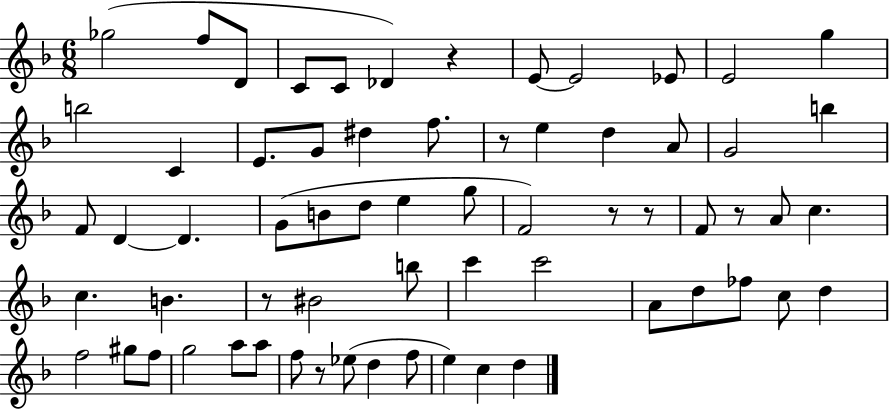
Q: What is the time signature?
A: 6/8